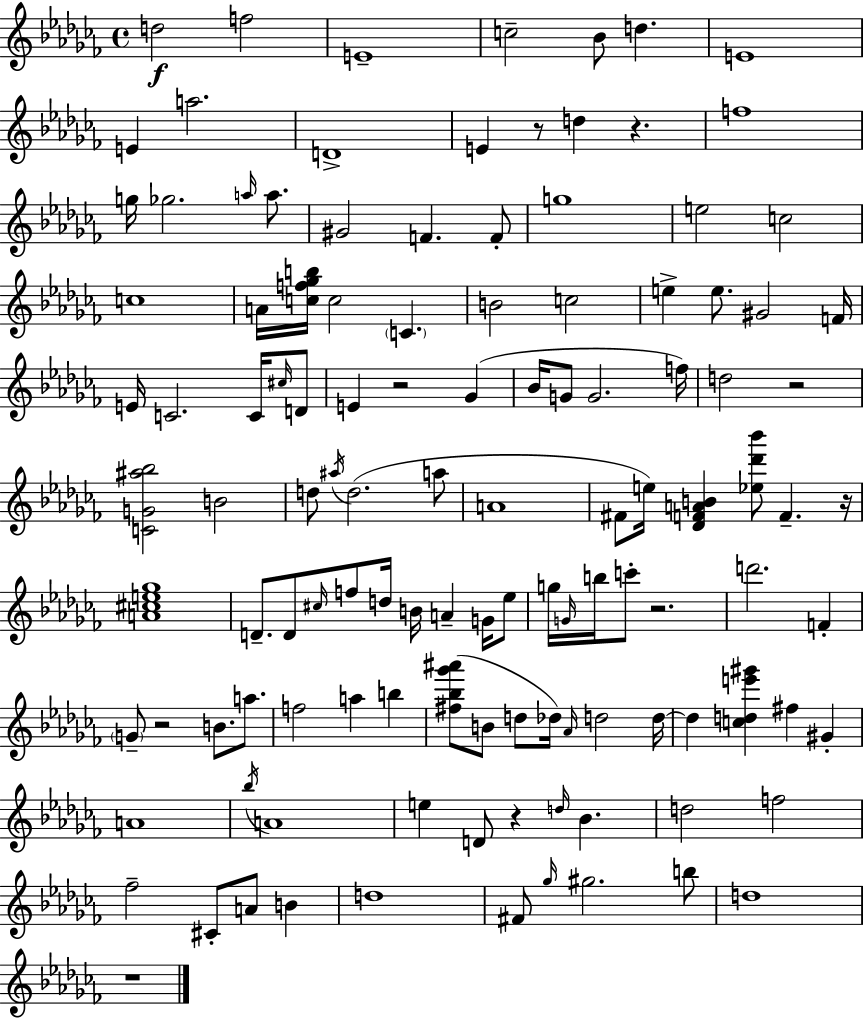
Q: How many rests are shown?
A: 9